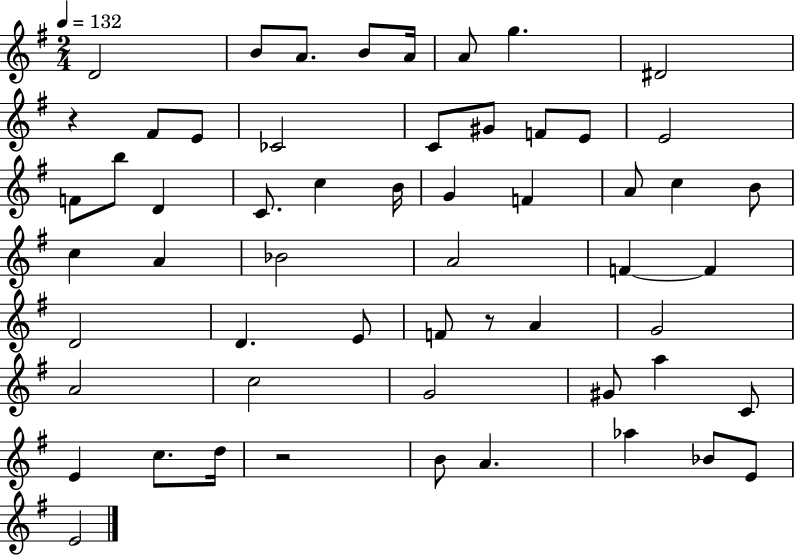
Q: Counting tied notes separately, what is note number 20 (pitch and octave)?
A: C4